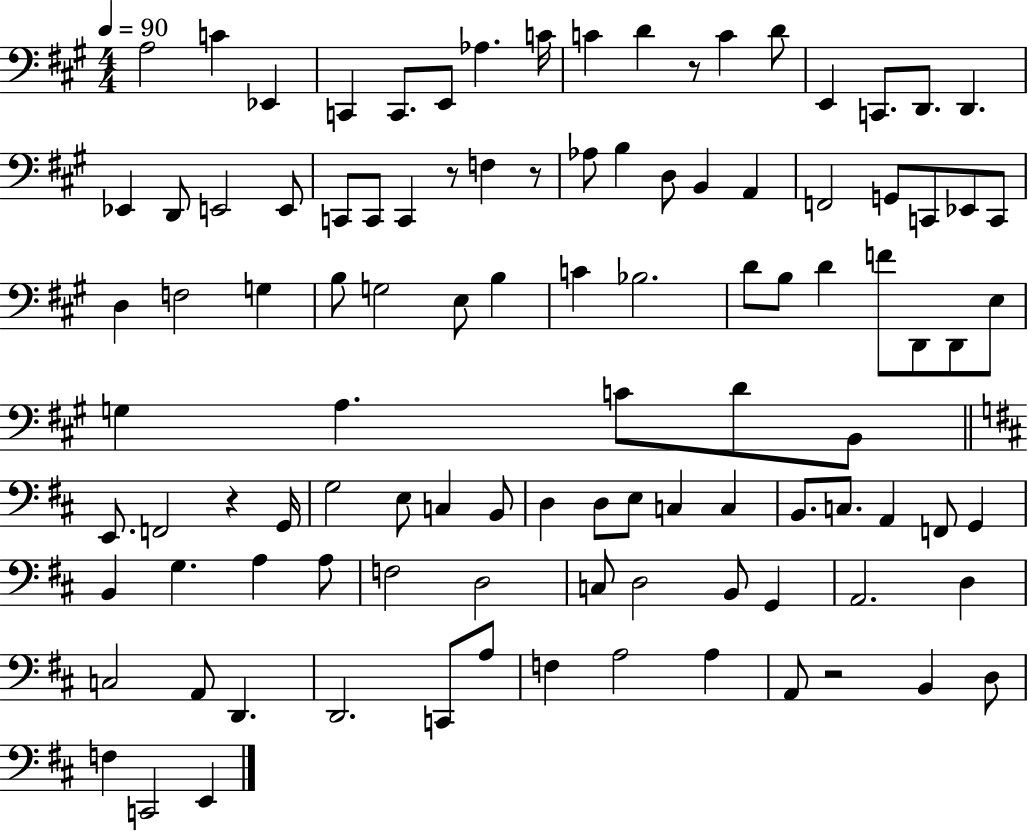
A3/h C4/q Eb2/q C2/q C2/e. E2/e Ab3/q. C4/s C4/q D4/q R/e C4/q D4/e E2/q C2/e. D2/e. D2/q. Eb2/q D2/e E2/h E2/e C2/e C2/e C2/q R/e F3/q R/e Ab3/e B3/q D3/e B2/q A2/q F2/h G2/e C2/e Eb2/e C2/e D3/q F3/h G3/q B3/e G3/h E3/e B3/q C4/q Bb3/h. D4/e B3/e D4/q F4/e D2/e D2/e E3/e G3/q A3/q. C4/e D4/e B2/e E2/e. F2/h R/q G2/s G3/h E3/e C3/q B2/e D3/q D3/e E3/e C3/q C3/q B2/e. C3/e. A2/q F2/e G2/q B2/q G3/q. A3/q A3/e F3/h D3/h C3/e D3/h B2/e G2/q A2/h. D3/q C3/h A2/e D2/q. D2/h. C2/e A3/e F3/q A3/h A3/q A2/e R/h B2/q D3/e F3/q C2/h E2/q